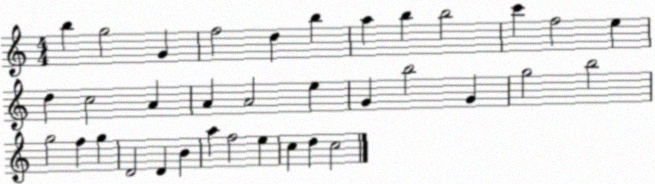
X:1
T:
M:4/4
L:1/8
K:C
b2 g4 G2 | f4 d2 b2 | a2 b2 b4 | c'2 f4 e2 |
d2 c4 A2 | A2 A4 e2 | G2 b4 G2 | g4 b4 |
g4 f2 g2 | D4 D2 B2 | a2 f4 e2 | c2 d2 c4 |]